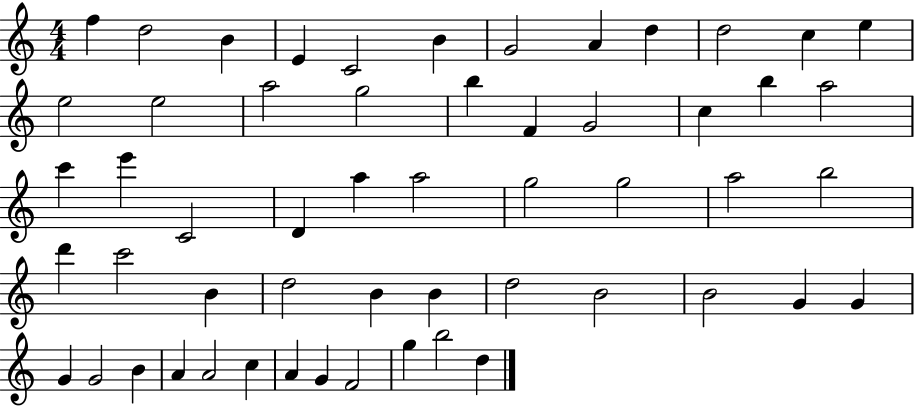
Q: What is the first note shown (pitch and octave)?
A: F5